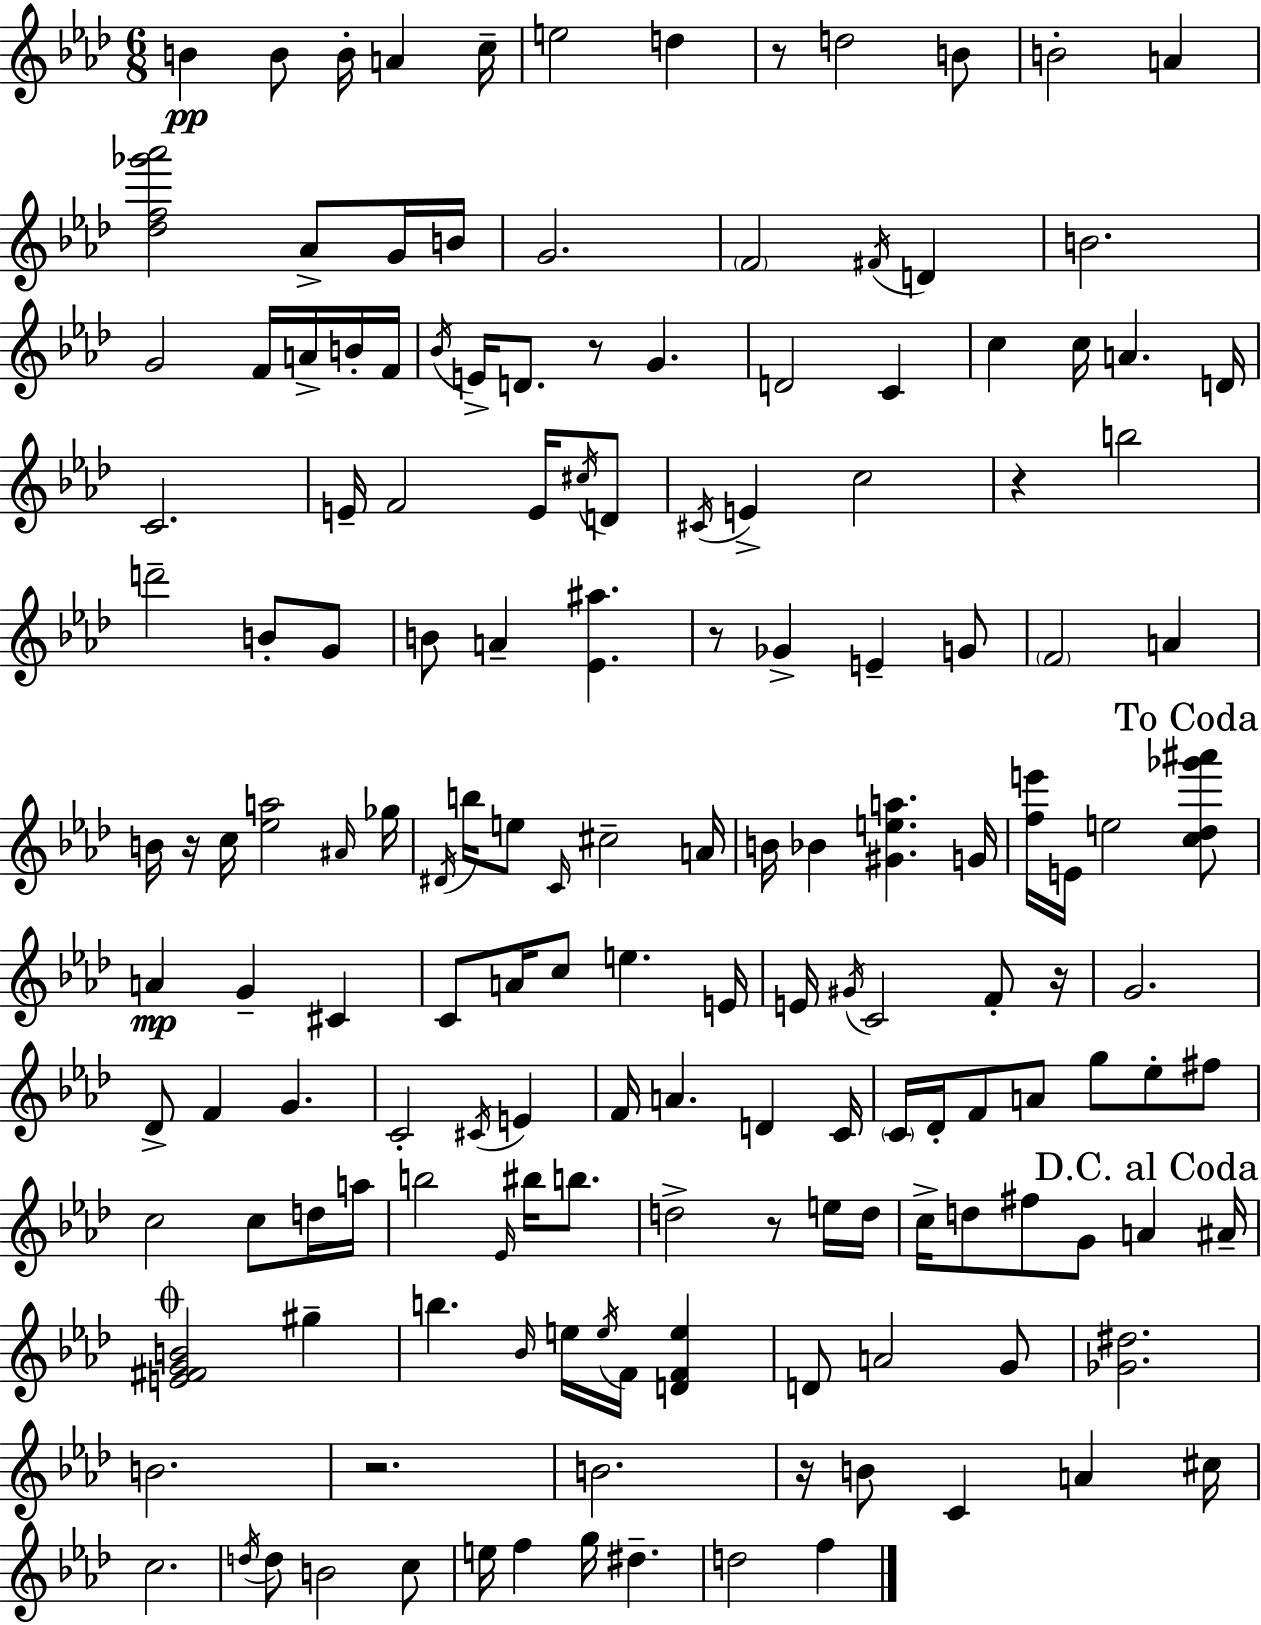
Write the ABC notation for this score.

X:1
T:
M:6/8
L:1/8
K:Ab
!pp!=B2 =B .=B/2 =A2 !tenuto!c/2 | =e4 =d2 | z =d4 =B | .=B4 =A2 |
[df_g'a']4 !accent!A =G/2 =B/2 | G6 | F4 {/^F/2} =D2 | =B6 |
G4 F/2 !accent!=A/2 .=B/2 F/2 | {/B/2} !accent!=E/2 =D3/2 z G3 | =D4 C2 | c2 c/2 =A3 =D/2 |
C6 | !tenuto!=E/2 F4 =E/2 {/^c/2} =D | {/^C/2} !accent!=E2 =c4 | z2 =b4 |
!tenuto!=d'4 .=B G | =B !tenuto!=A2 [E^a]3 | z !accent!_G2 !tenuto!=E2 =G | F4 =A2 |
=B/2 z/2 c/2 [e=a]4 {^A/2} _g/2 | {/^D/2} =b/2 =e {C/2} !tenuto!^c4 =A/2 | =B/2 _B2 [^G=e=a]3 =G/2 | [f=e']/2 =E/2 =e4 [cd_g'^a'] "^To Coda"|
!mp!=A2 !tenuto!G2 ^C2 | C =A/2 c =e3 =E/2 | =E/2 {/^G/2} C4 .F z/2 | G6 |
!accent!D F2 G3 | .C4 {/^C/2} =E2 | F/2 =A3 =D2 C/2 | C/2 .D/2 F =A g .e ^f |
c4 c =d/2 =a/2 | =b4 {E/2} ^b/2 =b3/2 | !accent!=d4 z =e/2 =d/2 | !accent!c/2 =d ^f G =A2 !tenuto!^A/2 "^D.C. al Coda"|
!coda![=E^FG=B]4 !tenuto!^g2 | =b3 {_B/2} =e/2 {/=e/2} F/2 [=DF=e]2 | =D =A4 G | [_G^d]6 |
=B6 | z6 | =B6 | z/2 =B C2 =A2 ^c/2 |
c6 | {/=d/2} =d =B4 c | =e/2 f2 g/2 !tenuto!^d3 | =d4 f2 |]